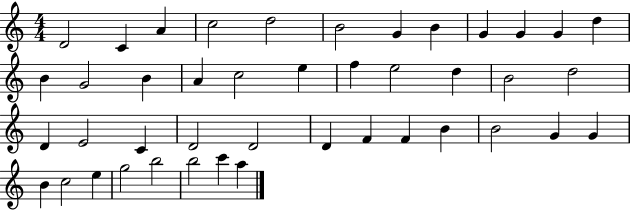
{
  \clef treble
  \numericTimeSignature
  \time 4/4
  \key c \major
  d'2 c'4 a'4 | c''2 d''2 | b'2 g'4 b'4 | g'4 g'4 g'4 d''4 | \break b'4 g'2 b'4 | a'4 c''2 e''4 | f''4 e''2 d''4 | b'2 d''2 | \break d'4 e'2 c'4 | d'2 d'2 | d'4 f'4 f'4 b'4 | b'2 g'4 g'4 | \break b'4 c''2 e''4 | g''2 b''2 | b''2 c'''4 a''4 | \bar "|."
}